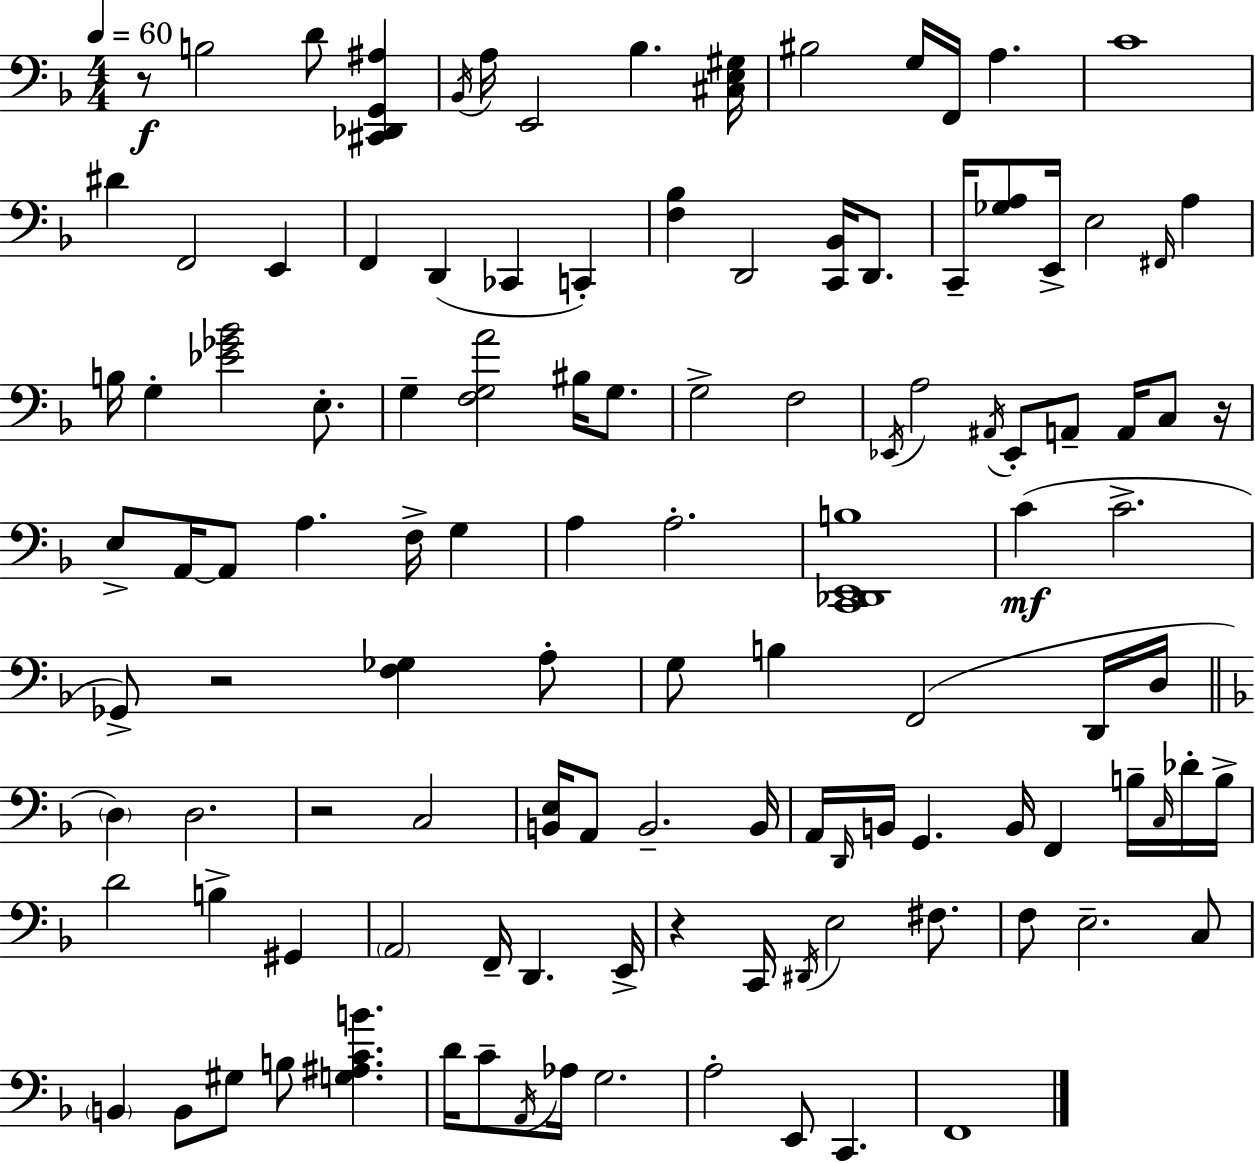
{
  \clef bass
  \numericTimeSignature
  \time 4/4
  \key f \major
  \tempo 4 = 60
  r8\f b2 d'8 <cis, des, g, ais>4 | \acciaccatura { bes,16 } a16 e,2 bes4. <cis e gis>16 | bis2 g16 f,16 a4. | c'1 | \break dis'4 f,2 e,4 | f,4 d,4( ces,4 c,4-.) | <f bes>4 d,2 <c, bes,>16 d,8. | c,16-- <ges a>8 e,16-> e2 \grace { fis,16 } a4 | \break b16 g4-. <ees' ges' bes'>2 e8.-. | g4-- <f g a'>2 bis16 g8. | g2-> f2 | \acciaccatura { ees,16 } a2 \acciaccatura { ais,16 } ees,8-. a,8-- a,16 c8 r16 | \break e8-> a,16~ a,8 a4. f16-> g4 | a4 a2.-. | <c, des, e, b>1 | c'4(\mf c'2.-> | \break ges,8->) r2 <f ges>4 a8-. | g8 b4 f,2( d,16 d16 | \bar "||" \break \key f \major \parenthesize d4) d2. | r2 c2 | <b, e>16 a,8 b,2.-- b,16 | a,16 \grace { d,16 } b,16 g,4. b,16 f,4 b16-- \grace { c16 } des'16-. b16-> | \break d'2 b4-> gis,4 | \parenthesize a,2 f,16-- d,4. e,16-> | r4 c,16 \acciaccatura { dis,16 } e2 fis8. | f8 e2.-- c8 | \break \parenthesize b,4 b,8 gis8 b8 <g ais c' b'>4. | d'16 c'8-- \acciaccatura { a,16 } aes16 g2. | a2-. e,8 c,4. | f,1 | \break \bar "|."
}